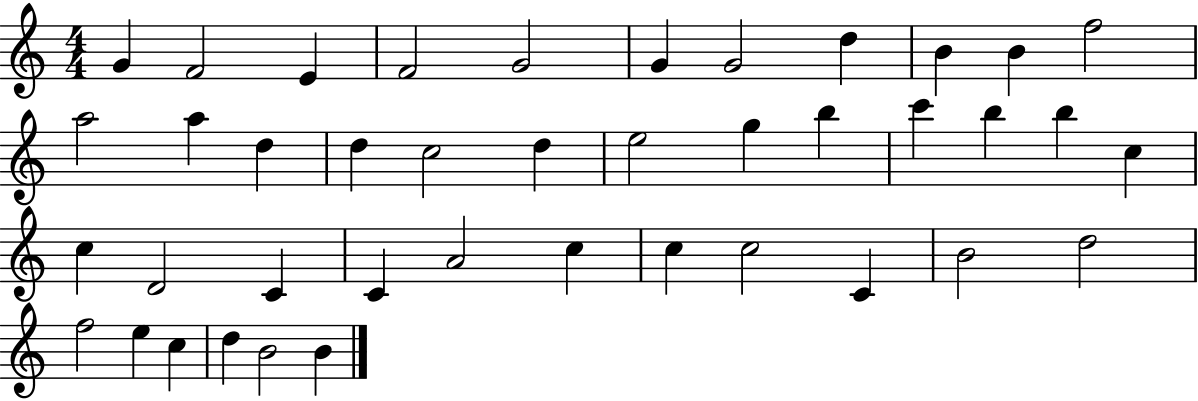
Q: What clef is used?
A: treble